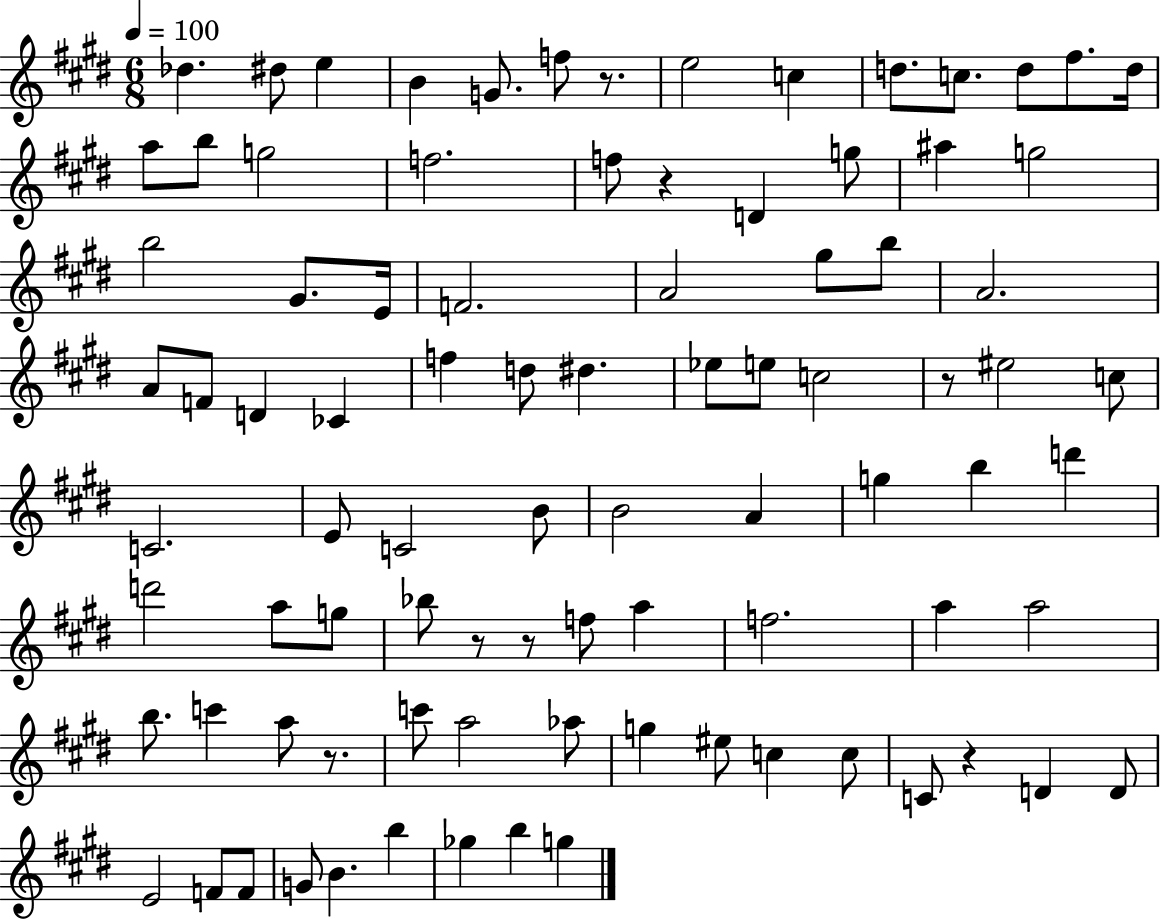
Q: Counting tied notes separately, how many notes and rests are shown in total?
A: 89